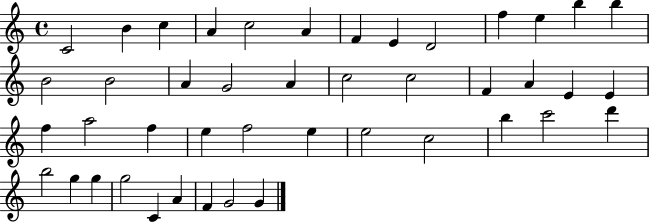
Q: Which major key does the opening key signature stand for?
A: C major